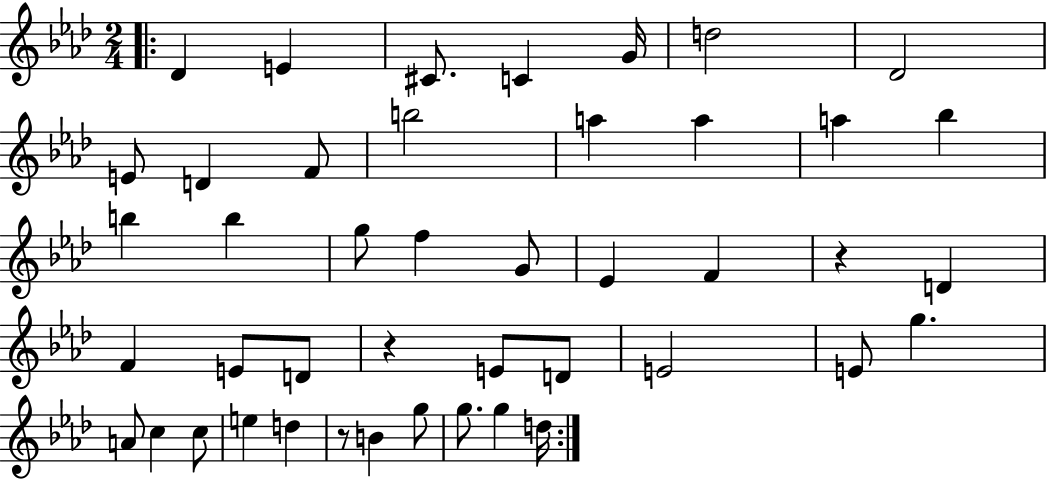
{
  \clef treble
  \numericTimeSignature
  \time 2/4
  \key aes \major
  \repeat volta 2 { \bar ".|:" des'4 e'4 | cis'8. c'4 g'16 | d''2 | des'2 | \break e'8 d'4 f'8 | b''2 | a''4 a''4 | a''4 bes''4 | \break b''4 b''4 | g''8 f''4 g'8 | ees'4 f'4 | r4 d'4 | \break f'4 e'8 d'8 | r4 e'8 d'8 | e'2 | e'8 g''4. | \break a'8 c''4 c''8 | e''4 d''4 | r8 b'4 g''8 | g''8. g''4 d''16 | \break }
}